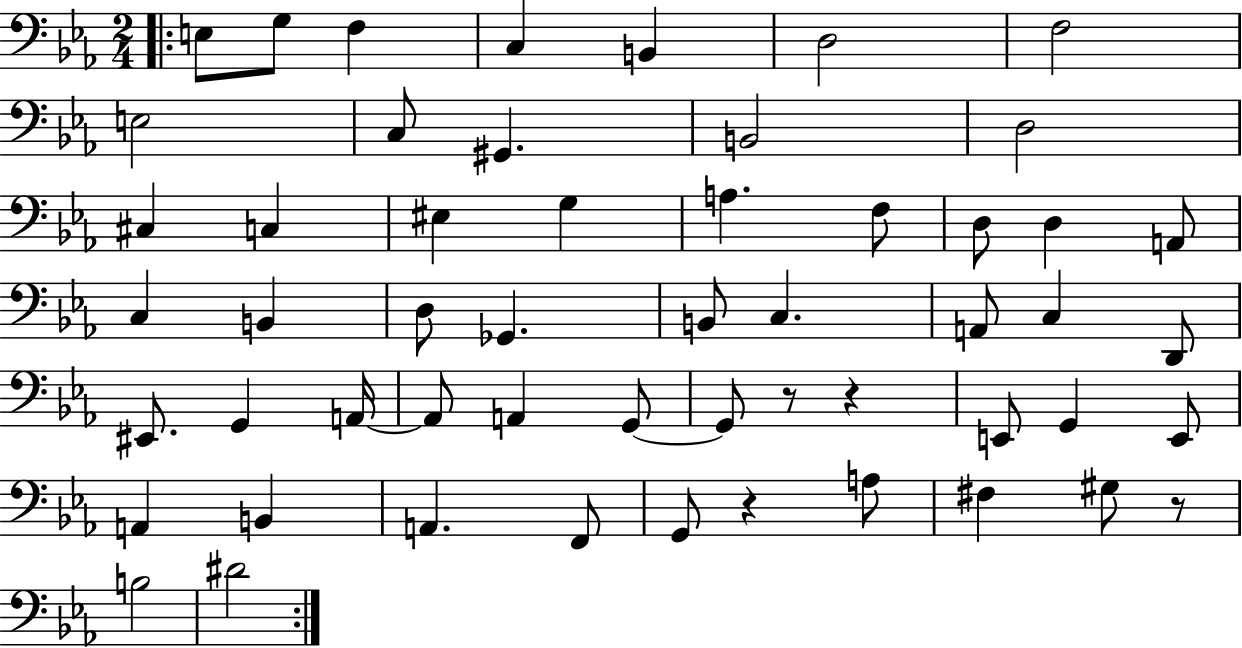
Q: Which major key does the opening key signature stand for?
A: Eb major